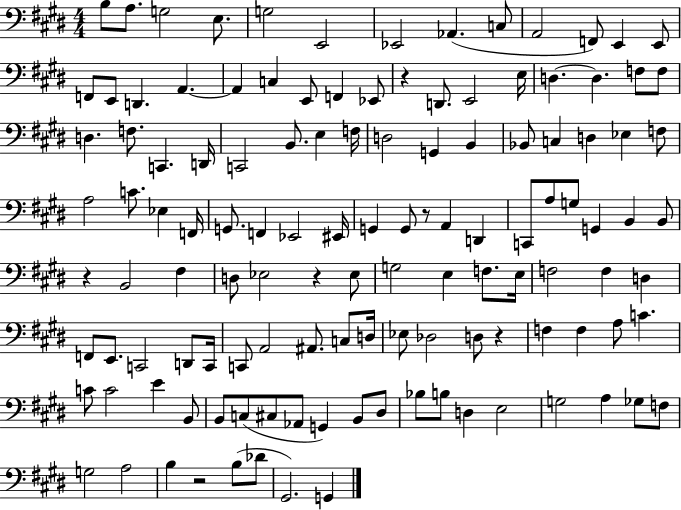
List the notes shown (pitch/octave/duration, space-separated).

B3/e A3/e. G3/h E3/e. G3/h E2/h Eb2/h Ab2/q. C3/e A2/h F2/e E2/q E2/e F2/e E2/e D2/q. A2/q. A2/q C3/q E2/e F2/q Eb2/e R/q D2/e. E2/h E3/s D3/q. D3/q. F3/e F3/e D3/q. F3/e. C2/q. D2/s C2/h B2/e. E3/q F3/s D3/h G2/q B2/q Bb2/e C3/q D3/q Eb3/q F3/e A3/h C4/e. Eb3/q F2/s G2/e. F2/q Eb2/h E#2/s G2/q G2/e R/e A2/q D2/q C2/e A3/e G3/e G2/q B2/q B2/e R/q B2/h F#3/q D3/e Eb3/h R/q Eb3/e G3/h E3/q F3/e. E3/s F3/h F3/q D3/q F2/e E2/e. C2/h D2/e C2/s C2/e A2/h A#2/e. C3/e D3/s Eb3/e Db3/h D3/e R/q F3/q F3/q A3/e C4/q. C4/e C4/h E4/q B2/e B2/e C3/e C#3/e Ab2/e G2/q B2/e D#3/e Bb3/e B3/e D3/q E3/h G3/h A3/q Gb3/e F3/e G3/h A3/h B3/q R/h B3/e Db4/e G#2/h. G2/q